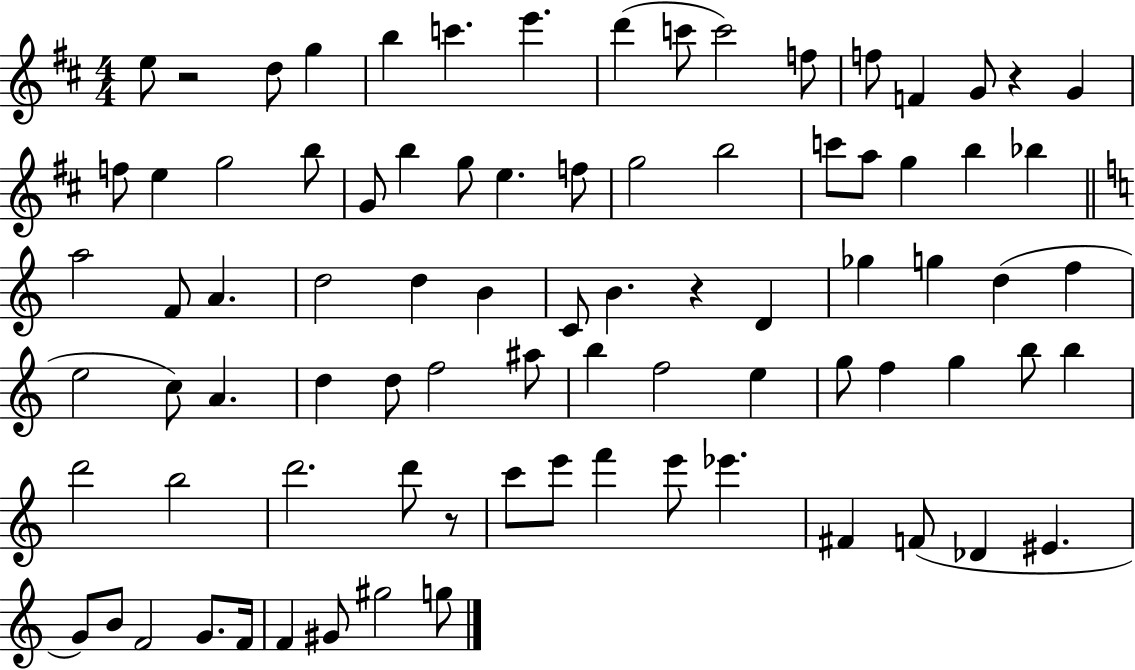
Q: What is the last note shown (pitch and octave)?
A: G5